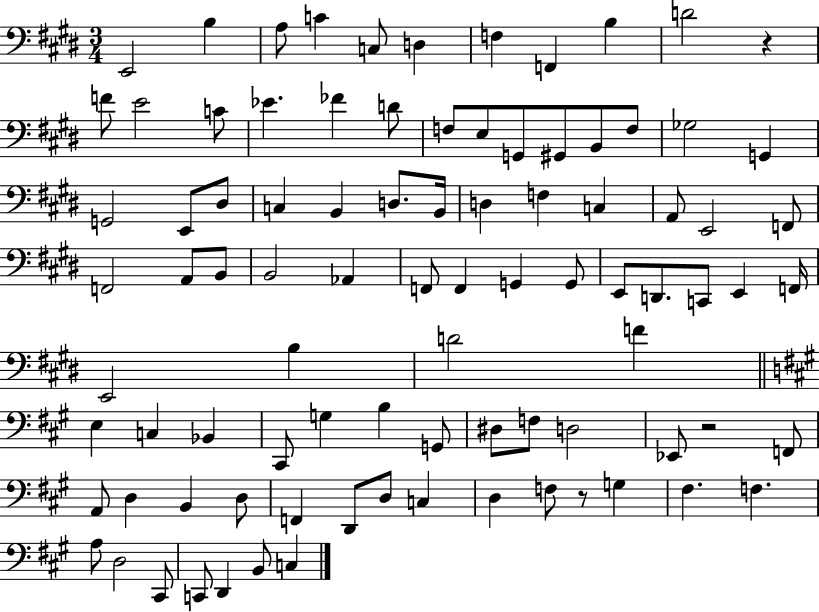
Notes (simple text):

E2/h B3/q A3/e C4/q C3/e D3/q F3/q F2/q B3/q D4/h R/q F4/e E4/h C4/e Eb4/q. Fb4/q D4/e F3/e E3/e G2/e G#2/e B2/e F3/e Gb3/h G2/q G2/h E2/e D#3/e C3/q B2/q D3/e. B2/s D3/q F3/q C3/q A2/e E2/h F2/e F2/h A2/e B2/e B2/h Ab2/q F2/e F2/q G2/q G2/e E2/e D2/e. C2/e E2/q F2/s E2/h B3/q D4/h F4/q E3/q C3/q Bb2/q C#2/e G3/q B3/q G2/e D#3/e F3/e D3/h Eb2/e R/h F2/e A2/e D3/q B2/q D3/e F2/q D2/e D3/e C3/q D3/q F3/e R/e G3/q F#3/q. F3/q. A3/e D3/h C#2/e C2/e D2/q B2/e C3/q